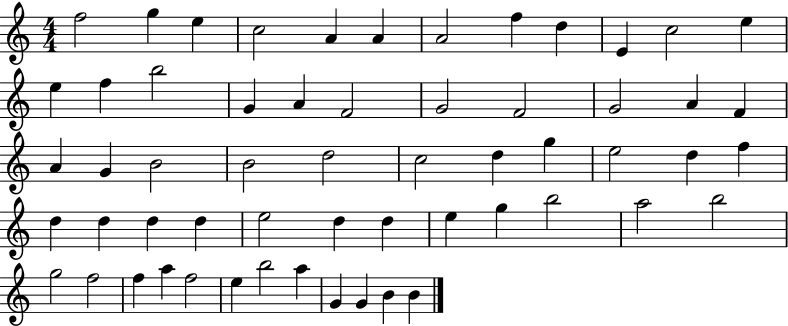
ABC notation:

X:1
T:
M:4/4
L:1/8
K:C
f4 g2 e2 | c4 A2 A2 | A4 f2 d2 | E2 c4 e2 |
e2 f2 b4 | G2 A2 F4 | G4 F4 | G4 A2 F2 |
A2 G2 B4 | B4 d4 | c4 d2 g2 | e4 d2 f2 |
d2 d2 d2 d2 | e4 d2 d2 | e2 g2 b4 | a4 b4 |
g4 f4 | f2 a2 f4 | e2 b4 a2 | G2 G2 B2 B2 |]